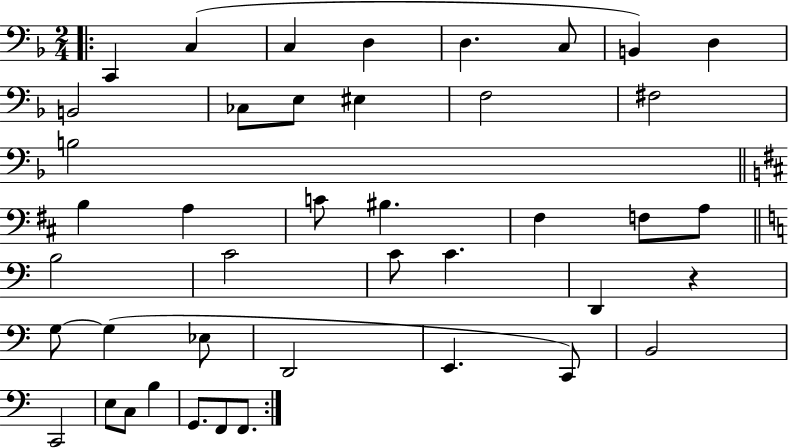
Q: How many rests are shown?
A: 1